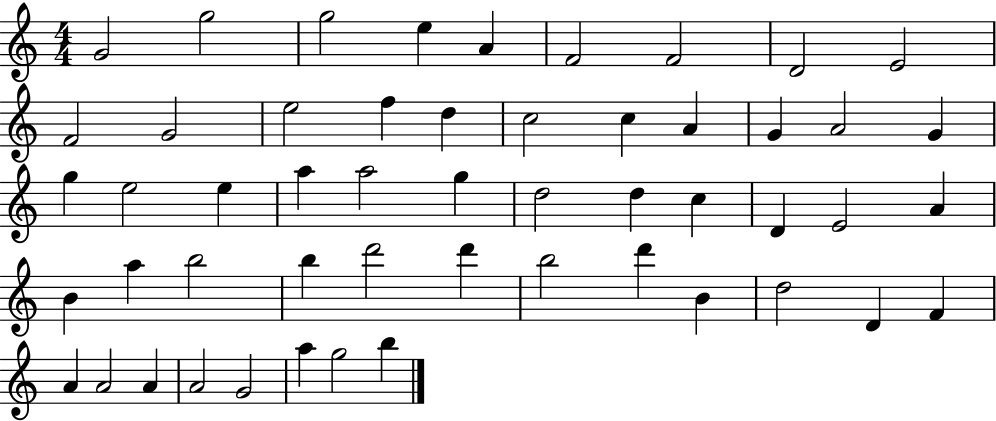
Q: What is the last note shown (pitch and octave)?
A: B5